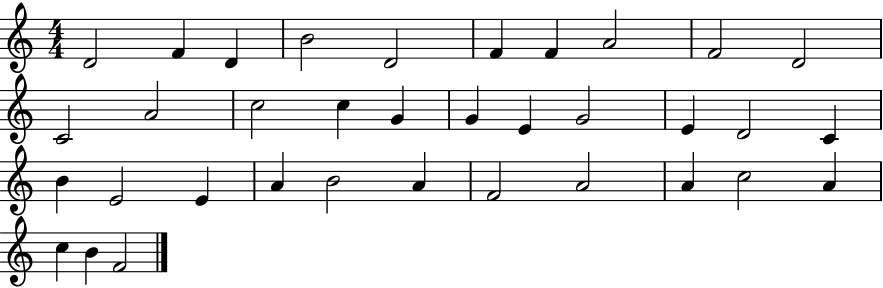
D4/h F4/q D4/q B4/h D4/h F4/q F4/q A4/h F4/h D4/h C4/h A4/h C5/h C5/q G4/q G4/q E4/q G4/h E4/q D4/h C4/q B4/q E4/h E4/q A4/q B4/h A4/q F4/h A4/h A4/q C5/h A4/q C5/q B4/q F4/h